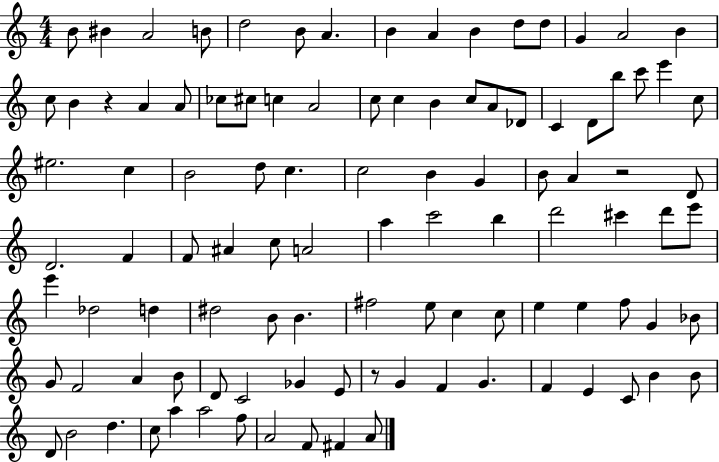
X:1
T:
M:4/4
L:1/8
K:C
B ^B2 A4 =B | d4 B A3 | B2 A2 B2 d d | G2 A4 B2 |
c B2 z2 A2 A | _c ^c =c2 A4 | c c2 B2 c A _D | C2 D b c' e'2 c |
^e6 c2 | B4 d c3 | c4 B2 G2 | B A2 z4 D |
D6 F2 | F ^A2 c =A4 | a2 c'4 b2 | d'4 ^c'2 d' e' |
e'2 _d4 =d2 | ^d4 B B3 | ^f4 e c2 c | e2 e2 f G2 _B |
G F4 A2 B | D C4 _G2 E | z G2 F2 G3 | F2 E2 C B2 B |
D B4 d3 | c a2 a4 f | A4 F ^F2 A |]